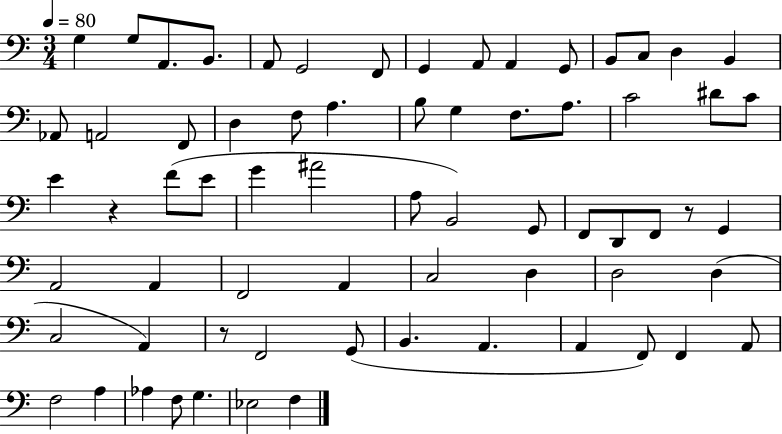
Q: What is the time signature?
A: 3/4